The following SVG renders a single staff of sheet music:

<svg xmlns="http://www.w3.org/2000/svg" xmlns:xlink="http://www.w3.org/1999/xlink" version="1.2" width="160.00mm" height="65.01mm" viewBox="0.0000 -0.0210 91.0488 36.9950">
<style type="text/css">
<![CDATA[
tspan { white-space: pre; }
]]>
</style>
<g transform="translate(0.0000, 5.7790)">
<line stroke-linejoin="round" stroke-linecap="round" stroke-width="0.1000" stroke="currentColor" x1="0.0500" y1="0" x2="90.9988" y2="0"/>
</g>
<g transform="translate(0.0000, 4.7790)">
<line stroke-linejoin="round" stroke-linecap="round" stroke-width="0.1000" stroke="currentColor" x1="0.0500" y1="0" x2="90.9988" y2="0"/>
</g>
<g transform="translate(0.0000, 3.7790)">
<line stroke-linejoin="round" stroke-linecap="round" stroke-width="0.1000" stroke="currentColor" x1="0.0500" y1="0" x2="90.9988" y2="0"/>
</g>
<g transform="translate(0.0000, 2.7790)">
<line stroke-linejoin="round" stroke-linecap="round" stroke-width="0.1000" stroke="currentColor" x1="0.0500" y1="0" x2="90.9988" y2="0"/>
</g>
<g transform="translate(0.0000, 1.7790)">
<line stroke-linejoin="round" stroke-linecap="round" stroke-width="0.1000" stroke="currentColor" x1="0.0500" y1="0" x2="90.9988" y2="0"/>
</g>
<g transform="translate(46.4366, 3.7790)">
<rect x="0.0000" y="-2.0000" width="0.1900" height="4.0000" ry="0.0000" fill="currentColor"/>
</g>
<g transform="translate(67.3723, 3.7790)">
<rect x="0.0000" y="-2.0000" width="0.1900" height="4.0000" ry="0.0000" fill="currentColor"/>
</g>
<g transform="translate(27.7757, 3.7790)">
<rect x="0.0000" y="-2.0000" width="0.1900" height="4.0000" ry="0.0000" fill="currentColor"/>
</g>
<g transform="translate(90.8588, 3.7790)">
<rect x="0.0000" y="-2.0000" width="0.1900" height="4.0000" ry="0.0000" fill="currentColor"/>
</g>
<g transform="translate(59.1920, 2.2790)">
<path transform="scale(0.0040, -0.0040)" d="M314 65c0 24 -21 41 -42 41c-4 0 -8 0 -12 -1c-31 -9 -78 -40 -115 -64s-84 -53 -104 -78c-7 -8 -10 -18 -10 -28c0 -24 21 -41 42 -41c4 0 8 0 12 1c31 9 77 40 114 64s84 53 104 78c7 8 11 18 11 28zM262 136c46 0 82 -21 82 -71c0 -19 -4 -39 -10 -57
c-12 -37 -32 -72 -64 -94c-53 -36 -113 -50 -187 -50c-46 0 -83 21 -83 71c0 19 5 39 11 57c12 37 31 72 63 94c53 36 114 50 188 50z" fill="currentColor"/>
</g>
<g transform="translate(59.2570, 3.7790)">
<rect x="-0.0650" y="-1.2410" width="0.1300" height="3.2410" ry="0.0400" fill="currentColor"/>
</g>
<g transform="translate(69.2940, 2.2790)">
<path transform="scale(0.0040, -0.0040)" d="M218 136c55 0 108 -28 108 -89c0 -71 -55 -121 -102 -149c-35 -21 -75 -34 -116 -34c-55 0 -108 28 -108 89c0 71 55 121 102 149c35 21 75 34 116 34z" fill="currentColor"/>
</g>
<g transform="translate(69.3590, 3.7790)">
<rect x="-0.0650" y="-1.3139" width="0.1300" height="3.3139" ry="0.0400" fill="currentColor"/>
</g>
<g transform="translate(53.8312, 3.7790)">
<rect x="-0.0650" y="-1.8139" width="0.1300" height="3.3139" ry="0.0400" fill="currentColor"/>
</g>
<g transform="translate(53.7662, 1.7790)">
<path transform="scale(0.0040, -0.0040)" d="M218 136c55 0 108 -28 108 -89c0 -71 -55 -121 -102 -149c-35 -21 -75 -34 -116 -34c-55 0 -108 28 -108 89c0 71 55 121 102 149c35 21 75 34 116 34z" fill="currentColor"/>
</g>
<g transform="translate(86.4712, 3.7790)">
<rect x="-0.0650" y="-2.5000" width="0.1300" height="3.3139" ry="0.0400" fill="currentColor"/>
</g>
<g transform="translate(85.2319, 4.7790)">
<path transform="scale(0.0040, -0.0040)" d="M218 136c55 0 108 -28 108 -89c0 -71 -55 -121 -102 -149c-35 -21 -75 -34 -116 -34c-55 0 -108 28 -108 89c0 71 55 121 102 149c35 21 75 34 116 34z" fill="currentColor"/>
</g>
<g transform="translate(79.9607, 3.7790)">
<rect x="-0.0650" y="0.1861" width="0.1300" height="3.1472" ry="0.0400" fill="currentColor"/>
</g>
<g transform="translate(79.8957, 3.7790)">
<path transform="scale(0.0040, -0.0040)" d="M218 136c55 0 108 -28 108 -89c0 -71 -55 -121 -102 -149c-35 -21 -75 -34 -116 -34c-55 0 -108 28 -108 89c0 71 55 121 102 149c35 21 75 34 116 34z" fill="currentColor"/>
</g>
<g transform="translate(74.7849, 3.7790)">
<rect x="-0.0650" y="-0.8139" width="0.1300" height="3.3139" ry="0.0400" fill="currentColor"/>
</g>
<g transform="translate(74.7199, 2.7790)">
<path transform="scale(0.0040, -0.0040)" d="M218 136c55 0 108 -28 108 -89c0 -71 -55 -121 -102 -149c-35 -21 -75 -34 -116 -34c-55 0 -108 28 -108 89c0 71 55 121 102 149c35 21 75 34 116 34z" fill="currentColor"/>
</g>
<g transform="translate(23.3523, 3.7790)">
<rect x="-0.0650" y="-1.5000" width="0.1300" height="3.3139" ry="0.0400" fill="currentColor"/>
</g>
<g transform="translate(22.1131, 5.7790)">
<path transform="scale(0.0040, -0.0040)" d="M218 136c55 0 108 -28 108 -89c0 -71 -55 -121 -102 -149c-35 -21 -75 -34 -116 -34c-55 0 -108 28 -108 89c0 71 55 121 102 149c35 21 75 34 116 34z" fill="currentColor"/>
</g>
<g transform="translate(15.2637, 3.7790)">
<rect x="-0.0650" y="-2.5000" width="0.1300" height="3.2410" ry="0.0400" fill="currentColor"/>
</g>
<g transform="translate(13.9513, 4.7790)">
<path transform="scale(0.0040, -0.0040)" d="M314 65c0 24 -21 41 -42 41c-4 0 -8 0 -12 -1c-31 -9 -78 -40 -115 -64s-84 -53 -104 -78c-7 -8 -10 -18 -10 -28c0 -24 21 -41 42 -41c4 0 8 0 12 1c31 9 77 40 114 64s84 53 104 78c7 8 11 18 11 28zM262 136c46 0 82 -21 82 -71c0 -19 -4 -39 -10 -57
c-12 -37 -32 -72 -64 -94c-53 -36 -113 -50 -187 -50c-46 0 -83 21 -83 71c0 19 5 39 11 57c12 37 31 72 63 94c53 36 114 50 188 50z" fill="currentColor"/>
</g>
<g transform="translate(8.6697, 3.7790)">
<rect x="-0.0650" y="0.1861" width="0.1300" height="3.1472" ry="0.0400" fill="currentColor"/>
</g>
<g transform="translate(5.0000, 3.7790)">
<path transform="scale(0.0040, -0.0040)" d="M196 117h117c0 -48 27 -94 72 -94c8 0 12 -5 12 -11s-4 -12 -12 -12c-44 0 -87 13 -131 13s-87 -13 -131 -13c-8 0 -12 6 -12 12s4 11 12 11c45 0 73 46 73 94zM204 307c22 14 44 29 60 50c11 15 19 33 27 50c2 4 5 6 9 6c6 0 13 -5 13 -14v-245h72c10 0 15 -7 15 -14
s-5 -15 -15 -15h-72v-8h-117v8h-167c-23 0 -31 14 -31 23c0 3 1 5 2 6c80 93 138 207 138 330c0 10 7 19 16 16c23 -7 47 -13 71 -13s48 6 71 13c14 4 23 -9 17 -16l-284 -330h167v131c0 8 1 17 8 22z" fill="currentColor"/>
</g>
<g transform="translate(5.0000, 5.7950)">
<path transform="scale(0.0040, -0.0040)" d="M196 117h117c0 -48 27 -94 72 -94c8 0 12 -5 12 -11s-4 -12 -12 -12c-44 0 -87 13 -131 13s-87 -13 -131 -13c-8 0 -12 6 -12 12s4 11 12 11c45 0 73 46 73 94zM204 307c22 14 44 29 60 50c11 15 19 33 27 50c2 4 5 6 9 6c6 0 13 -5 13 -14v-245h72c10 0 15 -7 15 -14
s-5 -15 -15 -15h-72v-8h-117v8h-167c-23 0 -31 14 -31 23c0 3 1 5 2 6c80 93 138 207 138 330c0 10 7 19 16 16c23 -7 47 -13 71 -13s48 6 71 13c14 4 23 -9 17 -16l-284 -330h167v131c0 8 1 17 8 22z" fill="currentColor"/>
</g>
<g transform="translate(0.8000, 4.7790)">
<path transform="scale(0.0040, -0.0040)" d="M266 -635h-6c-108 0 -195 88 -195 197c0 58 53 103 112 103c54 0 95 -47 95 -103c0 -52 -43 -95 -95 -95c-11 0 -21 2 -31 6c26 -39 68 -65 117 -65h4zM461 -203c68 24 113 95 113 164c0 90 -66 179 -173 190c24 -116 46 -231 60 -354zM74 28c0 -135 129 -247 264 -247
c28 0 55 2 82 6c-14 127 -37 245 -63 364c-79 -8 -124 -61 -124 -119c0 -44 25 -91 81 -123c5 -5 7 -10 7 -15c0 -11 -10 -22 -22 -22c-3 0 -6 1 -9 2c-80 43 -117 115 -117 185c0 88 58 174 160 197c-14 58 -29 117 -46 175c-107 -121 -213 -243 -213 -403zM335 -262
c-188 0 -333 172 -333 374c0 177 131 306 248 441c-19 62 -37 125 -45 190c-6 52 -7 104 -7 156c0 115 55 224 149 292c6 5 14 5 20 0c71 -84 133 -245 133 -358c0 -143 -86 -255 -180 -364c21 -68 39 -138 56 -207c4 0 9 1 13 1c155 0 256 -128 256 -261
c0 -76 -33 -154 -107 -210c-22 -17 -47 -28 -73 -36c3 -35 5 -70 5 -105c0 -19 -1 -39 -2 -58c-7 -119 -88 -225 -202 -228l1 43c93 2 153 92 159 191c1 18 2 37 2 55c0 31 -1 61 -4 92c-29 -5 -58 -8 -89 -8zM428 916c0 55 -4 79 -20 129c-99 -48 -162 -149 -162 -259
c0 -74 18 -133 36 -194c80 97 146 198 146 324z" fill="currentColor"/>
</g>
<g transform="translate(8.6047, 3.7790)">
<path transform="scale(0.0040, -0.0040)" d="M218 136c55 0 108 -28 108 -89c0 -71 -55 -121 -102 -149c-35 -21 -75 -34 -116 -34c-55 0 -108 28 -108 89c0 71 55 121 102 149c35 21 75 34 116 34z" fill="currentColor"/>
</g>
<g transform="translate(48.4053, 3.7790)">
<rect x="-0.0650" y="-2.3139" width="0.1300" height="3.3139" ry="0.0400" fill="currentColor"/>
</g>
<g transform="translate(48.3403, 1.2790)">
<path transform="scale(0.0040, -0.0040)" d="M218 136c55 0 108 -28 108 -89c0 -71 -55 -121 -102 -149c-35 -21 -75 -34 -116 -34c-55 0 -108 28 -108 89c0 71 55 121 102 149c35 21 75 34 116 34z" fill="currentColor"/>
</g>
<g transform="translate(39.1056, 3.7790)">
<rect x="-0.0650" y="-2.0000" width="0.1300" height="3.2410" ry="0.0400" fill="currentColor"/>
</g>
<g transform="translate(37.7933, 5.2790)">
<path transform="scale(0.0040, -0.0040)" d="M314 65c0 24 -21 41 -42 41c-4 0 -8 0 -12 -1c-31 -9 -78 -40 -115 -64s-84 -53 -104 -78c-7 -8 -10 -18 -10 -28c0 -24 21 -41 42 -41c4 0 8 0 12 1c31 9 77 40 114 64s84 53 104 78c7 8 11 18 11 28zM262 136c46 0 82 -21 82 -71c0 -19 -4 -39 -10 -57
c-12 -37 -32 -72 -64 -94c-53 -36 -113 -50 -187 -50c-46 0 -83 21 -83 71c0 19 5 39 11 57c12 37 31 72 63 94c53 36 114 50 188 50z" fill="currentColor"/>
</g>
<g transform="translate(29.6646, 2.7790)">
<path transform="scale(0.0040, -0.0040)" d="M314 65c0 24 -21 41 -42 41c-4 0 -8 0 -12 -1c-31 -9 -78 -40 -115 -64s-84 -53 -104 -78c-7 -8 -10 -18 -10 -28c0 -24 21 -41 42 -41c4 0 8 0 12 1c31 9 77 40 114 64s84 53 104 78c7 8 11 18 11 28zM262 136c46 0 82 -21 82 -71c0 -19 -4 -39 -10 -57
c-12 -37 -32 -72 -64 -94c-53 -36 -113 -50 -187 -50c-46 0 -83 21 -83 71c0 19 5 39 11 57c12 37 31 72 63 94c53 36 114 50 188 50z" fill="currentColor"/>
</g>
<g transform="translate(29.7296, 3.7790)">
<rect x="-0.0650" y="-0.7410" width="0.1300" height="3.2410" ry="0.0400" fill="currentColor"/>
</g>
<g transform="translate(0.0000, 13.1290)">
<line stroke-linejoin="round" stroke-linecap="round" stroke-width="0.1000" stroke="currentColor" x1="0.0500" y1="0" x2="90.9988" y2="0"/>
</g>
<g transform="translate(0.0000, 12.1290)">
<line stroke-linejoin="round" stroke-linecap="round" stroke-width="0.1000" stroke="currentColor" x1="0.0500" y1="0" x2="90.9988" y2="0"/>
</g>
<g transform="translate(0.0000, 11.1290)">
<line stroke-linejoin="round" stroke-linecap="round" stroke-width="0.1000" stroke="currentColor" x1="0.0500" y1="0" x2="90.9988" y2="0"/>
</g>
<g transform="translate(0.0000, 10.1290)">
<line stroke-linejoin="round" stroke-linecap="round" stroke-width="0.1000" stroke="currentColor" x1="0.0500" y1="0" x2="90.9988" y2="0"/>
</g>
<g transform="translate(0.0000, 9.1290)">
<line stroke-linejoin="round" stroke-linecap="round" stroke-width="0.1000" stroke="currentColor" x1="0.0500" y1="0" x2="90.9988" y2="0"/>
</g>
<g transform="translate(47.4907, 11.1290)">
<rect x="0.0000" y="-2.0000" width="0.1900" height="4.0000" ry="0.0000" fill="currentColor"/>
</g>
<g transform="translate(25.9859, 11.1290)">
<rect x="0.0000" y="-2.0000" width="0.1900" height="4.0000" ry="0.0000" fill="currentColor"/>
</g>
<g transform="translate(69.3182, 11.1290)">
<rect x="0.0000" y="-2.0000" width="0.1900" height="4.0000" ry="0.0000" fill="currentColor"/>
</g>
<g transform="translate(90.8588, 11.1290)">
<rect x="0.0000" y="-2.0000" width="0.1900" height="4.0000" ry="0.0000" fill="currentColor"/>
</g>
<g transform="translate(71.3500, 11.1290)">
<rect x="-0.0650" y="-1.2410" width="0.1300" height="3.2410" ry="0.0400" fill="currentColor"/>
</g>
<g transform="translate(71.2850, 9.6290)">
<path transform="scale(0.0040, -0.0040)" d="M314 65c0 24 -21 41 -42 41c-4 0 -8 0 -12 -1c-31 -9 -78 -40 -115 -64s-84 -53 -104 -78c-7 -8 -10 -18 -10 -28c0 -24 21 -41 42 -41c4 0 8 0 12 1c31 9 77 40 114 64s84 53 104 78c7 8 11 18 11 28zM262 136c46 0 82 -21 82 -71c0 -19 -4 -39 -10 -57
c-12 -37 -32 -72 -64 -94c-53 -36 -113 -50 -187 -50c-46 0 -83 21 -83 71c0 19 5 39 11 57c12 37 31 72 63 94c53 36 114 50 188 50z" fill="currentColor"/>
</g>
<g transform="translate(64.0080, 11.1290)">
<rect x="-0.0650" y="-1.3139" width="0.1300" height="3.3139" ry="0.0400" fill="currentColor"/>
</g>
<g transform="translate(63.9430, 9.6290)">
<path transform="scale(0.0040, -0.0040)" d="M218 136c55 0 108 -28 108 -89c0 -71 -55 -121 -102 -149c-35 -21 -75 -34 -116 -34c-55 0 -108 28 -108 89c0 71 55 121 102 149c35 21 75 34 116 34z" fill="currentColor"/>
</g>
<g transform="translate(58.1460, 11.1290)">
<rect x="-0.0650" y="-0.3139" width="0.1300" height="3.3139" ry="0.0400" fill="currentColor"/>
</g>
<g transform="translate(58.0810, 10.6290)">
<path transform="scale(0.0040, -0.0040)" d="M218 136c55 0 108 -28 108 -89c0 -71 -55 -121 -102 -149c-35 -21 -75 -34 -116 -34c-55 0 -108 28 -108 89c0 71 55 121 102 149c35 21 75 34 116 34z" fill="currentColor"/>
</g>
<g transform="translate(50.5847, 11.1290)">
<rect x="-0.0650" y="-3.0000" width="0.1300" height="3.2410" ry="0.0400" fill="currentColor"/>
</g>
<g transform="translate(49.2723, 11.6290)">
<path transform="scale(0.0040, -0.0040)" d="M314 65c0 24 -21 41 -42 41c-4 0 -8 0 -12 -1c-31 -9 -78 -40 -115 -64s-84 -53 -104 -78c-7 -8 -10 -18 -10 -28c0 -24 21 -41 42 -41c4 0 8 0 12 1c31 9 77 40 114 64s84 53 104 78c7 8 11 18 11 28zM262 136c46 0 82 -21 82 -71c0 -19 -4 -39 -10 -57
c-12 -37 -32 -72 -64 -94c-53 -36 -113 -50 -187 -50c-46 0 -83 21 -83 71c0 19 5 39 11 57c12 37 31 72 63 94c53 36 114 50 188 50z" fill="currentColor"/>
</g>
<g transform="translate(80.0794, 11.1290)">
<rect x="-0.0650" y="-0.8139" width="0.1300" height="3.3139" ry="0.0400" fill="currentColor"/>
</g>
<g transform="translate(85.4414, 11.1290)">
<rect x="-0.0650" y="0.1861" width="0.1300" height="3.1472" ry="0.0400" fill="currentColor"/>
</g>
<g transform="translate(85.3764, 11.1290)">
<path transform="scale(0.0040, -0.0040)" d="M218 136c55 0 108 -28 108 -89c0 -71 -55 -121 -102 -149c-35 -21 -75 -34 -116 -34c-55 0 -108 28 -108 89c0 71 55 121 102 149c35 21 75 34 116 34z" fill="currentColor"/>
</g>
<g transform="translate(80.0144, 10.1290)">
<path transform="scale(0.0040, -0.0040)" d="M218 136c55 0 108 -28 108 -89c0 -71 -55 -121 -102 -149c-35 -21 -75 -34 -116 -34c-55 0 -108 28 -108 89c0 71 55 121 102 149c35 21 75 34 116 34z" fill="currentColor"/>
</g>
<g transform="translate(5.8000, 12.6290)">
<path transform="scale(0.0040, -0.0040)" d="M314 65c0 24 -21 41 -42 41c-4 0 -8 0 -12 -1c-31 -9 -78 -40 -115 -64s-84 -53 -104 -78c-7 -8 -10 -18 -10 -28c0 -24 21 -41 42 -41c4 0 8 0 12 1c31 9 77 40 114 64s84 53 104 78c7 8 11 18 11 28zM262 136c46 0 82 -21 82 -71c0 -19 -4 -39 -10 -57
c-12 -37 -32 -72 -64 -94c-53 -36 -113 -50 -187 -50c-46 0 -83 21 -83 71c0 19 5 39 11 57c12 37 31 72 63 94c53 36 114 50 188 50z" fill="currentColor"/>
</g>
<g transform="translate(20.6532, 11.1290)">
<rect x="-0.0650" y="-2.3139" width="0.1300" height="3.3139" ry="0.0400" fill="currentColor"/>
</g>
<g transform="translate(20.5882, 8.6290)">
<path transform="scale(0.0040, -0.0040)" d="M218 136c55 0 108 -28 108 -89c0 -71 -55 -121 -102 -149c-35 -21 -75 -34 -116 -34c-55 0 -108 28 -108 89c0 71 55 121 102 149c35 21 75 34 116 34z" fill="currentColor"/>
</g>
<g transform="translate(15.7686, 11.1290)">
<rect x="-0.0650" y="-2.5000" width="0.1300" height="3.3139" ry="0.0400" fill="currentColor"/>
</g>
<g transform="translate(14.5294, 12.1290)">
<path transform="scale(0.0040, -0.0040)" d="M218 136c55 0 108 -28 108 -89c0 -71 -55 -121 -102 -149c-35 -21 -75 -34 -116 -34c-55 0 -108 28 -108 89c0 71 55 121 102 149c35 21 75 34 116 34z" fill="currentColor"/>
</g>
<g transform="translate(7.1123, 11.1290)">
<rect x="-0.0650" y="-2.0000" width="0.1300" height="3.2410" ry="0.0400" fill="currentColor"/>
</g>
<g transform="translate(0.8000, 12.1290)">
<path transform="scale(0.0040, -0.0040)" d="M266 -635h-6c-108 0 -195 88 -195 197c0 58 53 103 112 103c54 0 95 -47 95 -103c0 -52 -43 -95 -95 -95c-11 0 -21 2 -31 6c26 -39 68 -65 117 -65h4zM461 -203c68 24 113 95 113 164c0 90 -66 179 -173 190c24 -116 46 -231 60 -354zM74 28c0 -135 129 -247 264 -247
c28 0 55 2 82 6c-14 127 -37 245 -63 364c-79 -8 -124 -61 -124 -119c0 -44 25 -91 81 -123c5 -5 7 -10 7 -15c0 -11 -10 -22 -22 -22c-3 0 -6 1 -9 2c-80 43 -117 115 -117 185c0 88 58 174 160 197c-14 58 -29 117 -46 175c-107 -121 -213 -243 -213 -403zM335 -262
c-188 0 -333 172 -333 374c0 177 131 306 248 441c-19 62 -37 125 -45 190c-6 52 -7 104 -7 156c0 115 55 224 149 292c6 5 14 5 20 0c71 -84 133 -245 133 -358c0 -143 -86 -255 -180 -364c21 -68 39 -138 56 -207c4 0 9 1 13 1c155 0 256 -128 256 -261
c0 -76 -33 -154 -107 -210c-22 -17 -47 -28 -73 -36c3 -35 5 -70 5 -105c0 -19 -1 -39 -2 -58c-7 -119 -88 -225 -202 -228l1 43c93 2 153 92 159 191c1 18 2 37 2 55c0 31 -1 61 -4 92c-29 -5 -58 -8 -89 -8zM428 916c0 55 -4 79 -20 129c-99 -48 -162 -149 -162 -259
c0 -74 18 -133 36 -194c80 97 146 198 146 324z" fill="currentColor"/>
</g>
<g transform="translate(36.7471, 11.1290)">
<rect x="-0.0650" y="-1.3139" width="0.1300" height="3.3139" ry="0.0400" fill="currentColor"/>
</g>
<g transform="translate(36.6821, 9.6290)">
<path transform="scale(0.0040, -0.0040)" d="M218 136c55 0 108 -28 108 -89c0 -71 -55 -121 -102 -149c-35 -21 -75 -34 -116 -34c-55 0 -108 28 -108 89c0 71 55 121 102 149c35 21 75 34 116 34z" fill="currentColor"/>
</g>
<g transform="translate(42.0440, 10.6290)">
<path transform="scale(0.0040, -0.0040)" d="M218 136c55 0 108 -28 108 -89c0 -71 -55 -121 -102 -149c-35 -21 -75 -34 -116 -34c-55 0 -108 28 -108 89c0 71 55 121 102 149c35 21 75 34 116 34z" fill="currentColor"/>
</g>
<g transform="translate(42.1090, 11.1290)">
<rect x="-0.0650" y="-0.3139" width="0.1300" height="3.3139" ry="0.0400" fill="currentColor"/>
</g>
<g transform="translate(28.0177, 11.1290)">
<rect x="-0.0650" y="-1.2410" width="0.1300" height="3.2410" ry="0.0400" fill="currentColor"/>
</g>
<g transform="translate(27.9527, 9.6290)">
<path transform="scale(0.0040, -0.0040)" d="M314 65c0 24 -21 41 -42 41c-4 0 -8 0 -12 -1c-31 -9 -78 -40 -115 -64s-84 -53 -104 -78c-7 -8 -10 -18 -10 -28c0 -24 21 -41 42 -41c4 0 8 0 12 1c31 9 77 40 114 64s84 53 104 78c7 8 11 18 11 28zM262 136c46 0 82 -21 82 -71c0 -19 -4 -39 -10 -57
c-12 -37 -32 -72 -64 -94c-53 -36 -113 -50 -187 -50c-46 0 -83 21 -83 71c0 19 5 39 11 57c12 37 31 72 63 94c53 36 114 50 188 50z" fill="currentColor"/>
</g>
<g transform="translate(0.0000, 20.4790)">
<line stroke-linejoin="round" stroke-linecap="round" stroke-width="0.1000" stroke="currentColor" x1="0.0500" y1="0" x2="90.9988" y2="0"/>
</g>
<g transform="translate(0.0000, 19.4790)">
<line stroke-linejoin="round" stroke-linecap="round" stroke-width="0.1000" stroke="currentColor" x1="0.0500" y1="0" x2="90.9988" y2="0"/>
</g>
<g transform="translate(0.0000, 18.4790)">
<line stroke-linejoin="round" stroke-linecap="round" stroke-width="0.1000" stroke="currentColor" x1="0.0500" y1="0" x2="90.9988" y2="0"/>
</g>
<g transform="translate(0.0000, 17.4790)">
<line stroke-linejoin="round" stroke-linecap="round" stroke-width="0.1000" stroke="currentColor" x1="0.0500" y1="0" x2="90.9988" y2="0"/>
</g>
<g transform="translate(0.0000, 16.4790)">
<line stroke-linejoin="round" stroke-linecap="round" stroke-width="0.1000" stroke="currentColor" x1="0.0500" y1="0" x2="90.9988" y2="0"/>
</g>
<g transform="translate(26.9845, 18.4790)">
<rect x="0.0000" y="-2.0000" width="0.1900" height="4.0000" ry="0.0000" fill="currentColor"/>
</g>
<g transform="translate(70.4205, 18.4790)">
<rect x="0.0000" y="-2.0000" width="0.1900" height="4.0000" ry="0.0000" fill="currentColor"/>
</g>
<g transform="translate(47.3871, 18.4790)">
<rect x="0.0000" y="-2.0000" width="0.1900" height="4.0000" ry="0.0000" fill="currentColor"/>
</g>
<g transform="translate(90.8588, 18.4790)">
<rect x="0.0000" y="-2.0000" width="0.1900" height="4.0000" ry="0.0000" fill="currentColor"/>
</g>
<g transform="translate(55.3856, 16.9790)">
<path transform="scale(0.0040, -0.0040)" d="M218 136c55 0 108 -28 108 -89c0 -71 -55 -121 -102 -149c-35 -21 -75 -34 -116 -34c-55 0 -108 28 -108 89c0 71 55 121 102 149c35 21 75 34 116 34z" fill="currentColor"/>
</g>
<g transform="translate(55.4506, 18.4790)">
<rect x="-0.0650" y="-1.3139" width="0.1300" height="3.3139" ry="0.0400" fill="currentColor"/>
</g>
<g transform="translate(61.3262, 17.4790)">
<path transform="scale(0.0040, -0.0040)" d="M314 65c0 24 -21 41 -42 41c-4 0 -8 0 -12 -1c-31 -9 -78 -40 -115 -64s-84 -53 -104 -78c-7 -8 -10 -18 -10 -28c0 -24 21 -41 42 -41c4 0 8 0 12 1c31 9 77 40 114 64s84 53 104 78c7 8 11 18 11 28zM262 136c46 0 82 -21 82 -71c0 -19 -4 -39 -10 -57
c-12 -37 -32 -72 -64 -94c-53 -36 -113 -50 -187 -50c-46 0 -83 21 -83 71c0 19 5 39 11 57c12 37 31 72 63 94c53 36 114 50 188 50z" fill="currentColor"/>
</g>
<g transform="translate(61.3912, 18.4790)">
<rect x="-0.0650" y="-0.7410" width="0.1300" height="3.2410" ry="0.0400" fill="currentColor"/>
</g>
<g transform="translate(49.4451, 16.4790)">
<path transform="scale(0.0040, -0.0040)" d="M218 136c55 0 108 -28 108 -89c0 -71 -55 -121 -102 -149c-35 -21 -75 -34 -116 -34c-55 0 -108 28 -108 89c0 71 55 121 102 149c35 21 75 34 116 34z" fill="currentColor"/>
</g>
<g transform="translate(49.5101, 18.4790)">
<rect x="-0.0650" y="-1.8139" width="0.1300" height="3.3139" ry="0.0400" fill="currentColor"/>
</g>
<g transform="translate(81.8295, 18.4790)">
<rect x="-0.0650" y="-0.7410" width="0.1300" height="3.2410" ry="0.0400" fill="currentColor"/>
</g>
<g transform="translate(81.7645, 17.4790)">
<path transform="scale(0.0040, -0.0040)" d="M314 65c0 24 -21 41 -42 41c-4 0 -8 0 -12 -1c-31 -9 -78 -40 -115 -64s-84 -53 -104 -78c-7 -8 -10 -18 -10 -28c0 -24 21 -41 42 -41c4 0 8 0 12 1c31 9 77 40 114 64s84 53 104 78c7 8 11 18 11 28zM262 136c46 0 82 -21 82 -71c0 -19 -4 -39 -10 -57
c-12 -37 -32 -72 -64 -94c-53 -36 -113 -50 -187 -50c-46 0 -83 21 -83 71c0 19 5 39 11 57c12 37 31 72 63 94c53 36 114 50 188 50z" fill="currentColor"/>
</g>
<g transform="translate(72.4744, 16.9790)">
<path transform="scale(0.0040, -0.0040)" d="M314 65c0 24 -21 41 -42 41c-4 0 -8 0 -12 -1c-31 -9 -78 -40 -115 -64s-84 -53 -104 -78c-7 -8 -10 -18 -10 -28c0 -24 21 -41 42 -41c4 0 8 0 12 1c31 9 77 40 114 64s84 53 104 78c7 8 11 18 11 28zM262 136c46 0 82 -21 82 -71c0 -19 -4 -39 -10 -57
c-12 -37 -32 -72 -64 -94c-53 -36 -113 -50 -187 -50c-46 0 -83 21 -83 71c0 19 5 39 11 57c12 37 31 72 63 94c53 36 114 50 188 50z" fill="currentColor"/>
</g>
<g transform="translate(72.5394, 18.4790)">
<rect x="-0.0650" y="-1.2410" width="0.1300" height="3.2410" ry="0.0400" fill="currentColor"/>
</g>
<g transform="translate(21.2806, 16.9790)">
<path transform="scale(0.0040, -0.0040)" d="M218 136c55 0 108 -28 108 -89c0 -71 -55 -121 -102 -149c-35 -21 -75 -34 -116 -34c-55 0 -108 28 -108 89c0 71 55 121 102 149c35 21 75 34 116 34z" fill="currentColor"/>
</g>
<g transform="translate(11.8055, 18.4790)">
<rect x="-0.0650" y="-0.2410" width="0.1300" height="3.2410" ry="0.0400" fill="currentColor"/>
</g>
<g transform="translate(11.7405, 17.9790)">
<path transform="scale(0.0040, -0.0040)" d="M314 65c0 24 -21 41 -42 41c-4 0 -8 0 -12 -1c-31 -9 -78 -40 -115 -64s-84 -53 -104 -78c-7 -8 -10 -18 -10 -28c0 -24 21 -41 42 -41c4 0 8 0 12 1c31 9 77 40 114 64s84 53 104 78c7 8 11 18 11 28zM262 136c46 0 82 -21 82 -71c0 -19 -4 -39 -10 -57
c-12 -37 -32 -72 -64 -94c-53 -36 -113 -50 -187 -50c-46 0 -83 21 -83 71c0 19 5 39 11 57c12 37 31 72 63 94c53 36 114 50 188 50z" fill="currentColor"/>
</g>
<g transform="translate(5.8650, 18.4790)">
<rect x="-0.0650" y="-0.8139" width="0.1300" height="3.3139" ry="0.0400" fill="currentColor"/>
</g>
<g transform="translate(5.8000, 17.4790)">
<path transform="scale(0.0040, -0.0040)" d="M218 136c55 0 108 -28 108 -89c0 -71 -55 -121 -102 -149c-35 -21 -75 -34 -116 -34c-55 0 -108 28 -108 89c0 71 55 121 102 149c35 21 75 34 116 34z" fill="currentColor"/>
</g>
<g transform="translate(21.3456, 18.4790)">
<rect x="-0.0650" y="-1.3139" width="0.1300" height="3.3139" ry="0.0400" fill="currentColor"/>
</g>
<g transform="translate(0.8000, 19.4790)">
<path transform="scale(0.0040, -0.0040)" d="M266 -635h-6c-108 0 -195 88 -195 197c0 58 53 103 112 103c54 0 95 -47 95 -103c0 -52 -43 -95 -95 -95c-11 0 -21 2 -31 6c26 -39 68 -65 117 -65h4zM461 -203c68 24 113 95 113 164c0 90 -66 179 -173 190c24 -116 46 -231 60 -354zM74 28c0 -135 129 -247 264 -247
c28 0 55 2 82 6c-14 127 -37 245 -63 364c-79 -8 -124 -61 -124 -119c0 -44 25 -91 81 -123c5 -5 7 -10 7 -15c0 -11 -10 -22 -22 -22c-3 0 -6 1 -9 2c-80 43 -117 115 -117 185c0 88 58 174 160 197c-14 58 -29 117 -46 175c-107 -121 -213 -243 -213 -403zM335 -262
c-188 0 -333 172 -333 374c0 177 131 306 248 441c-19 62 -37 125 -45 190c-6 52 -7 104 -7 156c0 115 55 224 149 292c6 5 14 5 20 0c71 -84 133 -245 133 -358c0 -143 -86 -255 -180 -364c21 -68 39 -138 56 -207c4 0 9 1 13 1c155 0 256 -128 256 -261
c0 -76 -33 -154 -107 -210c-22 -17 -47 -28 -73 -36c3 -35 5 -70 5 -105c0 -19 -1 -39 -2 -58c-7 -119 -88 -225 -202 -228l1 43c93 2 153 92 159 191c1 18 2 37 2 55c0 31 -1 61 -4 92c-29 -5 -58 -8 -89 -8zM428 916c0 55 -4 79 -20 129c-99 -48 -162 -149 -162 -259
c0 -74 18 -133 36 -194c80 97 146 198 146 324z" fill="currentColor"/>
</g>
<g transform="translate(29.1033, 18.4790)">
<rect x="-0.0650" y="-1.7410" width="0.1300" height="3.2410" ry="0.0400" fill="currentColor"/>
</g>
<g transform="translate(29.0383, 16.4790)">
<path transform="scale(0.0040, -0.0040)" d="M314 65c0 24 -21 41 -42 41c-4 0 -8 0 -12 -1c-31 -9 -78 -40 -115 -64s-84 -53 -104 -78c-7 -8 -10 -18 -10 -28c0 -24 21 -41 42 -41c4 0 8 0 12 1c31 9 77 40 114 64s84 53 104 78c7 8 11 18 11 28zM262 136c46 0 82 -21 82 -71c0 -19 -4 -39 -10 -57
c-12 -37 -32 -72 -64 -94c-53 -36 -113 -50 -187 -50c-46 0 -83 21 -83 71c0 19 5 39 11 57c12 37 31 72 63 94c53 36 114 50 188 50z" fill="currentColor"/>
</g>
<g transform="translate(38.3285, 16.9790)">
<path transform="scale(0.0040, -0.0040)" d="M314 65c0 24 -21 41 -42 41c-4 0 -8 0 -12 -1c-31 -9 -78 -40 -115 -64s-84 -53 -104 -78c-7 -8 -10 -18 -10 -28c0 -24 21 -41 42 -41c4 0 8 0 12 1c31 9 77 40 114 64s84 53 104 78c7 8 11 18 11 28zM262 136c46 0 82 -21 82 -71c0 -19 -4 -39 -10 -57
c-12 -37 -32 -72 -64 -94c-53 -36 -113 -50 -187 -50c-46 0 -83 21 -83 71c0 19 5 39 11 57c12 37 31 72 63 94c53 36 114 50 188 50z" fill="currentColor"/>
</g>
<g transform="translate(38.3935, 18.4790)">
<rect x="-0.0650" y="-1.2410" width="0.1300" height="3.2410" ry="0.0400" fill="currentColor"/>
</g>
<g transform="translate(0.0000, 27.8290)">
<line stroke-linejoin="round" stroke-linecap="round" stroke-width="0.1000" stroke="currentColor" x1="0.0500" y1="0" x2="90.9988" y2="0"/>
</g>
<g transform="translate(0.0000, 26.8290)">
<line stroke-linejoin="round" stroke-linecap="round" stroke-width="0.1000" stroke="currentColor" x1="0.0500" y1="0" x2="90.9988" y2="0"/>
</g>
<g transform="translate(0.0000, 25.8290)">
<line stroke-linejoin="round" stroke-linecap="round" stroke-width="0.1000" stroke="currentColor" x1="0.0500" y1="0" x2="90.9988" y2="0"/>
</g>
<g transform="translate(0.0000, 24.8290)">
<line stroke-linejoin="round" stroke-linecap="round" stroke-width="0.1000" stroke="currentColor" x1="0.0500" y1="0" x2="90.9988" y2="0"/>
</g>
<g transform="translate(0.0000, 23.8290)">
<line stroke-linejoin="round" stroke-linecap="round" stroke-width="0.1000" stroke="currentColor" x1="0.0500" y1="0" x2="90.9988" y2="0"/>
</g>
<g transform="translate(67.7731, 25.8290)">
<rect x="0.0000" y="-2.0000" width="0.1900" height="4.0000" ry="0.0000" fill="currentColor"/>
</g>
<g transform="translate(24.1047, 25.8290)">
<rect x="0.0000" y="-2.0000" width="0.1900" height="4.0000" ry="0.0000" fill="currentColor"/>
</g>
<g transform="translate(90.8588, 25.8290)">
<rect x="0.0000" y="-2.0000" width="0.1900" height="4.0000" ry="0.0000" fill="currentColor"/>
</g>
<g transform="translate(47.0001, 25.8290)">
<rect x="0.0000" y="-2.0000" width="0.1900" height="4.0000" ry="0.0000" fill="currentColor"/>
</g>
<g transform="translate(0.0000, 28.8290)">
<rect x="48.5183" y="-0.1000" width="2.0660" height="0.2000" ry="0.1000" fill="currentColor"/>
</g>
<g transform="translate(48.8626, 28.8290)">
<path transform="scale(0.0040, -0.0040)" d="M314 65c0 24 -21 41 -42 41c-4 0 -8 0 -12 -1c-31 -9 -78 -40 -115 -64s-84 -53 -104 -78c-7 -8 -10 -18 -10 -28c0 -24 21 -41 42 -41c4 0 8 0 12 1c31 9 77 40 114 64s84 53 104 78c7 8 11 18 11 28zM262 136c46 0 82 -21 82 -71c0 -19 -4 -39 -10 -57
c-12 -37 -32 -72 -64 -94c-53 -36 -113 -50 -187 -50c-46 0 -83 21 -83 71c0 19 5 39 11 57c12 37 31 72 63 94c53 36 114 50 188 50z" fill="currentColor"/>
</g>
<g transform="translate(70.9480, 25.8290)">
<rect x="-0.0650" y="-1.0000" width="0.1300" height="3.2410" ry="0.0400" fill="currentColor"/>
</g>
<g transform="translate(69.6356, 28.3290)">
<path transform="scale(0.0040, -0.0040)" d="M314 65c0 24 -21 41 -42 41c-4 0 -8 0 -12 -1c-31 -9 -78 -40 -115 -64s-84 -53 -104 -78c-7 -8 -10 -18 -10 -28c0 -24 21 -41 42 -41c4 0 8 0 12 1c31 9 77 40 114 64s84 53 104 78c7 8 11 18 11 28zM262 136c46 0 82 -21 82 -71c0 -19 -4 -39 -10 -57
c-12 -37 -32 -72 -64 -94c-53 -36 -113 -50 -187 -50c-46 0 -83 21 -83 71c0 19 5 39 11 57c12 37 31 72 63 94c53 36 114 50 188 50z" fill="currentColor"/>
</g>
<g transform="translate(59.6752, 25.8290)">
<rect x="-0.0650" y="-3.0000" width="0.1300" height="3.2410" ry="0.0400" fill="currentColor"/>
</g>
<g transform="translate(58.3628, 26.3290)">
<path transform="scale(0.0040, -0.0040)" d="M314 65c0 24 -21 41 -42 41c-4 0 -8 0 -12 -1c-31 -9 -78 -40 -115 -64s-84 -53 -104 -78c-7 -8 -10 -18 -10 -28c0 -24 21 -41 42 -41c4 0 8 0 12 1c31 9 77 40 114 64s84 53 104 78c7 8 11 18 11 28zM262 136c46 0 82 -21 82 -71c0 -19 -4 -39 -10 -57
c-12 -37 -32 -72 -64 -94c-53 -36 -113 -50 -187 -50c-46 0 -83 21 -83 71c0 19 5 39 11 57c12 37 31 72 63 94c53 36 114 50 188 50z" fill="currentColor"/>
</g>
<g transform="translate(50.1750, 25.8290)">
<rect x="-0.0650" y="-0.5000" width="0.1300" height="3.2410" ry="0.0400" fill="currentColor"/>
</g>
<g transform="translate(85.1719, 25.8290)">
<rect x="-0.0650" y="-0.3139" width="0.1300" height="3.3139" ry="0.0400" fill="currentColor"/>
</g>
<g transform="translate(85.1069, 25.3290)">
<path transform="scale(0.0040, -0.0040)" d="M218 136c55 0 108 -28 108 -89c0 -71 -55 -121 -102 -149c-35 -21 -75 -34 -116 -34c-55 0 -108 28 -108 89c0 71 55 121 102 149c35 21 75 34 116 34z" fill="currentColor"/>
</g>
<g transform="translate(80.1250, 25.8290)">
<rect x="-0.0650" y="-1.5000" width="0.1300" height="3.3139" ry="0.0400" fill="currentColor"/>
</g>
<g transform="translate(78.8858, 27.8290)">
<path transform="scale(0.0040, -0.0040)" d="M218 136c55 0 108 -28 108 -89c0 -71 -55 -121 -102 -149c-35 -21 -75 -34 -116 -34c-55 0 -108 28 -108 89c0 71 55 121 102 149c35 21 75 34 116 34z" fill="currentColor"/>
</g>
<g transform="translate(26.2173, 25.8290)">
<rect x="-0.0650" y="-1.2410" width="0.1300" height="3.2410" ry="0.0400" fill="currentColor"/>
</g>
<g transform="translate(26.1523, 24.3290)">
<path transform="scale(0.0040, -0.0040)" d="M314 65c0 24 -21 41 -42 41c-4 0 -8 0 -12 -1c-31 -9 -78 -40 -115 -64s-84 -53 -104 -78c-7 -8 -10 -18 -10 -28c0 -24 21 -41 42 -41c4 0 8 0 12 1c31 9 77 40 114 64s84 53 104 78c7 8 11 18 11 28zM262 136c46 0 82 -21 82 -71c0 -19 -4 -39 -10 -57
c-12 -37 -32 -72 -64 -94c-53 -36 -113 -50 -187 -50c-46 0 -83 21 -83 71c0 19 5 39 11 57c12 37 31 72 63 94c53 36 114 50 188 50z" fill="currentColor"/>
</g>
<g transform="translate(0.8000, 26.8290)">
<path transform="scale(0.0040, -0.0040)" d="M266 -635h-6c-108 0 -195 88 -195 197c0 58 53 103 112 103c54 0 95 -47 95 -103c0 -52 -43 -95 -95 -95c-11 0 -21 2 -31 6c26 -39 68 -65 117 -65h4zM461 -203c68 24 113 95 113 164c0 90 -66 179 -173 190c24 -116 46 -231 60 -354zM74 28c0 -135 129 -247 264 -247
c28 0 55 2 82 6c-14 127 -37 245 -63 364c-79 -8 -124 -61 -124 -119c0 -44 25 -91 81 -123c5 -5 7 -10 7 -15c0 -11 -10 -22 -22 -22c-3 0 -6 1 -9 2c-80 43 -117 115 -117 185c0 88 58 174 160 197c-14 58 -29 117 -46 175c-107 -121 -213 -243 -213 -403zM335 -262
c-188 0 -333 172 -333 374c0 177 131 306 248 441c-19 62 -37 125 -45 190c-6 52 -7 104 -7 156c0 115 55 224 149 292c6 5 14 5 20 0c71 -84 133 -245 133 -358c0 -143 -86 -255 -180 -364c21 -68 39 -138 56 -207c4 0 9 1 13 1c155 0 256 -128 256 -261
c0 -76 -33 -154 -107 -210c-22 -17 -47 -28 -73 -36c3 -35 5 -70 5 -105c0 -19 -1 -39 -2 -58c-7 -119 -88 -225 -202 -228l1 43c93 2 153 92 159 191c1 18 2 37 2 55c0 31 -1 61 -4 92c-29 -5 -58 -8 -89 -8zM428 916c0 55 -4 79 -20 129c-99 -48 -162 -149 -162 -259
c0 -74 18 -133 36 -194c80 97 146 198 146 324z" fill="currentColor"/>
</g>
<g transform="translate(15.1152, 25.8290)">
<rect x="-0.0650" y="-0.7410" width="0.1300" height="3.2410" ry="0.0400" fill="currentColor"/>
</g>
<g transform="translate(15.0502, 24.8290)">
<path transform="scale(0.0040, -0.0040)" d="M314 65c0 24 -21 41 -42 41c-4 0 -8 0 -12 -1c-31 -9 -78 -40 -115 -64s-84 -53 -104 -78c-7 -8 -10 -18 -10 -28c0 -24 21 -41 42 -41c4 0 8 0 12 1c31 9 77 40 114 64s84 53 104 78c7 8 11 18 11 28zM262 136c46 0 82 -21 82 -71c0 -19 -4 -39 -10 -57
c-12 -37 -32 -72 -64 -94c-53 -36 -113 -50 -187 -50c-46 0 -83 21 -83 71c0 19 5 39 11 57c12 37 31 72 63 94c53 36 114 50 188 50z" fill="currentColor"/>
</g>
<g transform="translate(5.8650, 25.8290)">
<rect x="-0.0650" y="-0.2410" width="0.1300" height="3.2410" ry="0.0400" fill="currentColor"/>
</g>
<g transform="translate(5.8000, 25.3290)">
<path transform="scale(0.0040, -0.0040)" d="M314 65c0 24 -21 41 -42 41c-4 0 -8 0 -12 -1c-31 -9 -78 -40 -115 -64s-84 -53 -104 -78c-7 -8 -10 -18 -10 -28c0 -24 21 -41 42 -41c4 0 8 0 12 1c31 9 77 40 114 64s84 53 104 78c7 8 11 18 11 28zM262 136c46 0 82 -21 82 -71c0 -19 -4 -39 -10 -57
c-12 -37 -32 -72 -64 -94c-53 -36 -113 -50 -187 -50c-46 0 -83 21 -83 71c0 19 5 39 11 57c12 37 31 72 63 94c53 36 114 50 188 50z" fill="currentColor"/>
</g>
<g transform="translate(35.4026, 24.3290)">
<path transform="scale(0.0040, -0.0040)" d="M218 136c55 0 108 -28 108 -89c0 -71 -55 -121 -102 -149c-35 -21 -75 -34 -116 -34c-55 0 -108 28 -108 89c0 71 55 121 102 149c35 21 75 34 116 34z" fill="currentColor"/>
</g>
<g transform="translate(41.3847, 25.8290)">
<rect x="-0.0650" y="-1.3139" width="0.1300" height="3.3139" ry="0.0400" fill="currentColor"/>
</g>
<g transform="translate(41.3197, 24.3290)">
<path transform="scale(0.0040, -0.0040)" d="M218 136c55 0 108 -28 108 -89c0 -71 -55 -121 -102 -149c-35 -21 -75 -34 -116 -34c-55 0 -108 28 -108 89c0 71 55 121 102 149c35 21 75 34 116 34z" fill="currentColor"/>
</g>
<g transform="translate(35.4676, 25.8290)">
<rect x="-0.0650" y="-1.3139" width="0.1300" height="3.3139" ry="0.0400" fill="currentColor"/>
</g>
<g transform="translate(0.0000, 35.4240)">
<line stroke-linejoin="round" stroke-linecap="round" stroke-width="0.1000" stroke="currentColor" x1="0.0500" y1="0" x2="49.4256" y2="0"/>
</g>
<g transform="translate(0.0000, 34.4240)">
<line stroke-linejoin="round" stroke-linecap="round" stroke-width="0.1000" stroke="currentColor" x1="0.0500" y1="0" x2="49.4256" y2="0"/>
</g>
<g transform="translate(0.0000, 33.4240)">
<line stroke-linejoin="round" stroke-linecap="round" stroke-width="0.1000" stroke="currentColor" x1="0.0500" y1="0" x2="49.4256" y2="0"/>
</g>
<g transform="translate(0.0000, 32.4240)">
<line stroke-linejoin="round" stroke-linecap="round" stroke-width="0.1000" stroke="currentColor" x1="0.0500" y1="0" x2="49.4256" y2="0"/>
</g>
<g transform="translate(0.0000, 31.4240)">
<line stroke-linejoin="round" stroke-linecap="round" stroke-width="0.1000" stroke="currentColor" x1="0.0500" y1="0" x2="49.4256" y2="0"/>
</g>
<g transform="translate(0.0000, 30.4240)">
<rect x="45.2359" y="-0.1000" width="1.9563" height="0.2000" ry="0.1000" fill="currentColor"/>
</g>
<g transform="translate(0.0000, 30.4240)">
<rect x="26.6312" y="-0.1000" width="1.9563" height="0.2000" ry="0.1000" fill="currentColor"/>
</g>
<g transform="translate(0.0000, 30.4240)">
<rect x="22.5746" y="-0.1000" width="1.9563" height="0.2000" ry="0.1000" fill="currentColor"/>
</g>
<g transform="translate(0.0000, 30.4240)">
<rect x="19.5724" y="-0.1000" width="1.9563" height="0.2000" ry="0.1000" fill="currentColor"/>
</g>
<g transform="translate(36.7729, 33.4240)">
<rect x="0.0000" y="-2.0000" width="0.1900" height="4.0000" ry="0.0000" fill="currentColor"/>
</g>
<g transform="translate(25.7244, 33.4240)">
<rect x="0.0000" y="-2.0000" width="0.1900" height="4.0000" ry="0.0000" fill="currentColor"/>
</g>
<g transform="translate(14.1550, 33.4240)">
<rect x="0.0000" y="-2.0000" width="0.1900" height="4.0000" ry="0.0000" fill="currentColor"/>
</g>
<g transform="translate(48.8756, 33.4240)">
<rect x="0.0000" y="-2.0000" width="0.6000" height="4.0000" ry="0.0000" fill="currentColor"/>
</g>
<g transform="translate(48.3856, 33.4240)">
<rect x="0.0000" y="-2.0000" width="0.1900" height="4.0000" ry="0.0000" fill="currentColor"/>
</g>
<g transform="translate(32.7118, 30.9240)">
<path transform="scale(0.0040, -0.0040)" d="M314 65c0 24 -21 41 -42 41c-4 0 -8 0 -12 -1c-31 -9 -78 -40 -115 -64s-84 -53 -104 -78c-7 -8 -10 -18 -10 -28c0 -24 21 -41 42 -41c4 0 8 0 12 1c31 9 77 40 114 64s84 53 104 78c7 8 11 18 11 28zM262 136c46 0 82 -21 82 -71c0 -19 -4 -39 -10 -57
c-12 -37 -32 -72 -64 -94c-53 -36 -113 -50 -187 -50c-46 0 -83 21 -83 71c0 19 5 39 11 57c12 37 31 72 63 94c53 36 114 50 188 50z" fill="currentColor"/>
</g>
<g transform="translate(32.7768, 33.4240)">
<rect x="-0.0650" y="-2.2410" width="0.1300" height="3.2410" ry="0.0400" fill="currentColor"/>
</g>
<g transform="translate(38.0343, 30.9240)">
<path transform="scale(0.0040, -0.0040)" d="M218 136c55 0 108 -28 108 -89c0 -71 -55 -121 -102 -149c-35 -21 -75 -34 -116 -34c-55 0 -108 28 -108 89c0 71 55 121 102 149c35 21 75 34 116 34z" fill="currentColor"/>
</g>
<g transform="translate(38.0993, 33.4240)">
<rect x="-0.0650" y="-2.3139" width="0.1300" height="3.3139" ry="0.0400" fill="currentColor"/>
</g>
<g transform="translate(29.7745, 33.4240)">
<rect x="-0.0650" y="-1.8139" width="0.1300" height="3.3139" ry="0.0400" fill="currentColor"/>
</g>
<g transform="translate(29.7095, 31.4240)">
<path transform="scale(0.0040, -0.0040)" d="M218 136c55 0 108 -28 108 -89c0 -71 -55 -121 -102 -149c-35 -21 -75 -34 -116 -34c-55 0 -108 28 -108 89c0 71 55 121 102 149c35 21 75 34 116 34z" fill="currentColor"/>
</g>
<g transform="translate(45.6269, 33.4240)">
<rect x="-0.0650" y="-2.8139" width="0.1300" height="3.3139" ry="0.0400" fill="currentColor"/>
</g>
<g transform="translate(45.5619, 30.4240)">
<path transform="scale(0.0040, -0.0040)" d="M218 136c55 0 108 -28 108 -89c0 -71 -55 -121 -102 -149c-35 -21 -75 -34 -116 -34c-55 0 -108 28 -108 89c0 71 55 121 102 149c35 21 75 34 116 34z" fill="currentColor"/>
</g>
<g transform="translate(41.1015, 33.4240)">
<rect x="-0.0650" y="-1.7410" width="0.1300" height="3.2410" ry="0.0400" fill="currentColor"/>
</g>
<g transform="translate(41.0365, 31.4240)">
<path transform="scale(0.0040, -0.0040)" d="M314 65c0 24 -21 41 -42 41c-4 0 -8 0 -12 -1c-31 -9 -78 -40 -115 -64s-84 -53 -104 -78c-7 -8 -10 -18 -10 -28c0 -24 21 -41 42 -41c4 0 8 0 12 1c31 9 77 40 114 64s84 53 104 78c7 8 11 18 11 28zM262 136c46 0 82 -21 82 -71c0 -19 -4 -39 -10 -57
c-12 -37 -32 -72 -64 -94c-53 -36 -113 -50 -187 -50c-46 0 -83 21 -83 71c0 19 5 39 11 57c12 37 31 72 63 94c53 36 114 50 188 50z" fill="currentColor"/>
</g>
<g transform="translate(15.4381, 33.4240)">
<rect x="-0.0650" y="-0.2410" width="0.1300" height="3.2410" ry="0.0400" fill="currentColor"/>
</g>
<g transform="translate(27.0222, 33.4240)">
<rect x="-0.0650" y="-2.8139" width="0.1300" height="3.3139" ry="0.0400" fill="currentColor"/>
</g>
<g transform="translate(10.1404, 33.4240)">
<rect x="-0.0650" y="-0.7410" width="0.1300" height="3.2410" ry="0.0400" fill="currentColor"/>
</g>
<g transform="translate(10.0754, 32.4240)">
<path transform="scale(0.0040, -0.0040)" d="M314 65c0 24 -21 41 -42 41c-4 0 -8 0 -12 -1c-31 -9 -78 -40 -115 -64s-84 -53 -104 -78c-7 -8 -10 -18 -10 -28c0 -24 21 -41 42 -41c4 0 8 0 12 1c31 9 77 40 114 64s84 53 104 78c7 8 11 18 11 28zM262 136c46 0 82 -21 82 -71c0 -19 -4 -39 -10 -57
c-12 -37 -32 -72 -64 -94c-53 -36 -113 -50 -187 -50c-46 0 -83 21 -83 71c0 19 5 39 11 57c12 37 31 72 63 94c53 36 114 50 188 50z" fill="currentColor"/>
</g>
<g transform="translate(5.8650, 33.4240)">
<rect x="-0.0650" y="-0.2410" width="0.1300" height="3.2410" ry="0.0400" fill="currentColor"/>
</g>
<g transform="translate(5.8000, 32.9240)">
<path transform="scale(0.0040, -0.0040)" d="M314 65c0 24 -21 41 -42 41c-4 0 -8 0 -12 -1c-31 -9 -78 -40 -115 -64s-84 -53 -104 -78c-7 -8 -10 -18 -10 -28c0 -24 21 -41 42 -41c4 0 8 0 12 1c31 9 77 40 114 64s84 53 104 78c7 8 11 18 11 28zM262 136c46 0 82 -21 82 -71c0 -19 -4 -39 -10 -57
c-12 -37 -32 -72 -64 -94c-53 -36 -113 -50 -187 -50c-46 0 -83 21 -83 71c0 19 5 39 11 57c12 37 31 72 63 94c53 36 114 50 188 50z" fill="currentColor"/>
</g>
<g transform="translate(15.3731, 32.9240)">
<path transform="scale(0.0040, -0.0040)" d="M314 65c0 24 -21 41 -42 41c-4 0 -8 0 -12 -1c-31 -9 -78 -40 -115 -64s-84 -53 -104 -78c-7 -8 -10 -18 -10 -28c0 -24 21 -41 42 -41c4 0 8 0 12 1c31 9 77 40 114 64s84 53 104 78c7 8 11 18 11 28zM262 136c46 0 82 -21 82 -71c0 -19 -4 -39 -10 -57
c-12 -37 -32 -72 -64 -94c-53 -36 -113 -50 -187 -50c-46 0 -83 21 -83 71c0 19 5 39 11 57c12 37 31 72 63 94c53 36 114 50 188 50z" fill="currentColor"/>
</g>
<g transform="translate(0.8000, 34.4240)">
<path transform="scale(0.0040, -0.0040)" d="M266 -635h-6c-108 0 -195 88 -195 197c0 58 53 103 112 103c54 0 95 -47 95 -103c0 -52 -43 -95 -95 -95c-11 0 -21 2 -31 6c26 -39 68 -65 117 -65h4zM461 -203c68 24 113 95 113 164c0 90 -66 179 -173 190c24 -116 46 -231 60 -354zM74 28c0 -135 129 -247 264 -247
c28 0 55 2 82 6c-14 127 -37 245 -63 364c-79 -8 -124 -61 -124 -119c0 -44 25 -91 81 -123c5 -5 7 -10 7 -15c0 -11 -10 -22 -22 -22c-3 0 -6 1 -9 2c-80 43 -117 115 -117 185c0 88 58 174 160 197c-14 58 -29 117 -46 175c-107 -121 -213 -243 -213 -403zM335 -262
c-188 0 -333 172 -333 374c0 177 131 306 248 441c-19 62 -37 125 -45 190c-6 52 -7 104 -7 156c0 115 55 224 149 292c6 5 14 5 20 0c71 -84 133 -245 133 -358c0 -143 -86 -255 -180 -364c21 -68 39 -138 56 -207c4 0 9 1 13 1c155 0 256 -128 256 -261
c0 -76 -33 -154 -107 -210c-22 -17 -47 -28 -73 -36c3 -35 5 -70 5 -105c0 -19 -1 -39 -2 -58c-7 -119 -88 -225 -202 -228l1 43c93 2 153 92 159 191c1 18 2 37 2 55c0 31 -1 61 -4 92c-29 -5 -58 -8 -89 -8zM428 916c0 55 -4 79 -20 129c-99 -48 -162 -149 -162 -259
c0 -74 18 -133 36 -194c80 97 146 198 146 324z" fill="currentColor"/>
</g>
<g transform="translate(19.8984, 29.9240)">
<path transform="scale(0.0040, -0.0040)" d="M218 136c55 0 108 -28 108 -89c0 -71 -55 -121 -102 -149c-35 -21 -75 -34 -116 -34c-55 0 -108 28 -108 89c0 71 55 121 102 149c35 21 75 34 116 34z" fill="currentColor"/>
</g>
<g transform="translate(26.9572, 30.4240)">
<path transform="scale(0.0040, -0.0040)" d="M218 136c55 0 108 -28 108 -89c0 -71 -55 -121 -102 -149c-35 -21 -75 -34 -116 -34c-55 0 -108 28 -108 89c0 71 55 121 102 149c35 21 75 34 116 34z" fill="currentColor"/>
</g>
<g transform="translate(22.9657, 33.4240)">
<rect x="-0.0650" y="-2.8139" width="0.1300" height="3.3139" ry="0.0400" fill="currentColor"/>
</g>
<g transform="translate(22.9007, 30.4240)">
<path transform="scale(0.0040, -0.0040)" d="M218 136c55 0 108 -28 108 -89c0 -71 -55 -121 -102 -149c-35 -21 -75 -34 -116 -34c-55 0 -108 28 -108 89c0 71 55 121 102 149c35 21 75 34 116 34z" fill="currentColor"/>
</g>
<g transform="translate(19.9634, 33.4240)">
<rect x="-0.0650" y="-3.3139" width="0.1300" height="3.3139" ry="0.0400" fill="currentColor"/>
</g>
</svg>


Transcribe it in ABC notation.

X:1
T:
M:4/4
L:1/8
K:C
B2 G4 E2 | d4 F4 | g2 f2 e4 | e2 d2 B2 G2 |
F4 G2 g2 | e4 e2 c2 | A4 c2 e2 | e4 d2 B2 |
d2 c4 e2 | f4 e4 | f2 e2 d4 | e4 d4 |
c4 d4 | e4 e2 e2 | C4 A4 | D4 E2 c2 |
c4 d4 | c4 b2 a2 | a2 f2 g4 | g2 f4 a2 |]